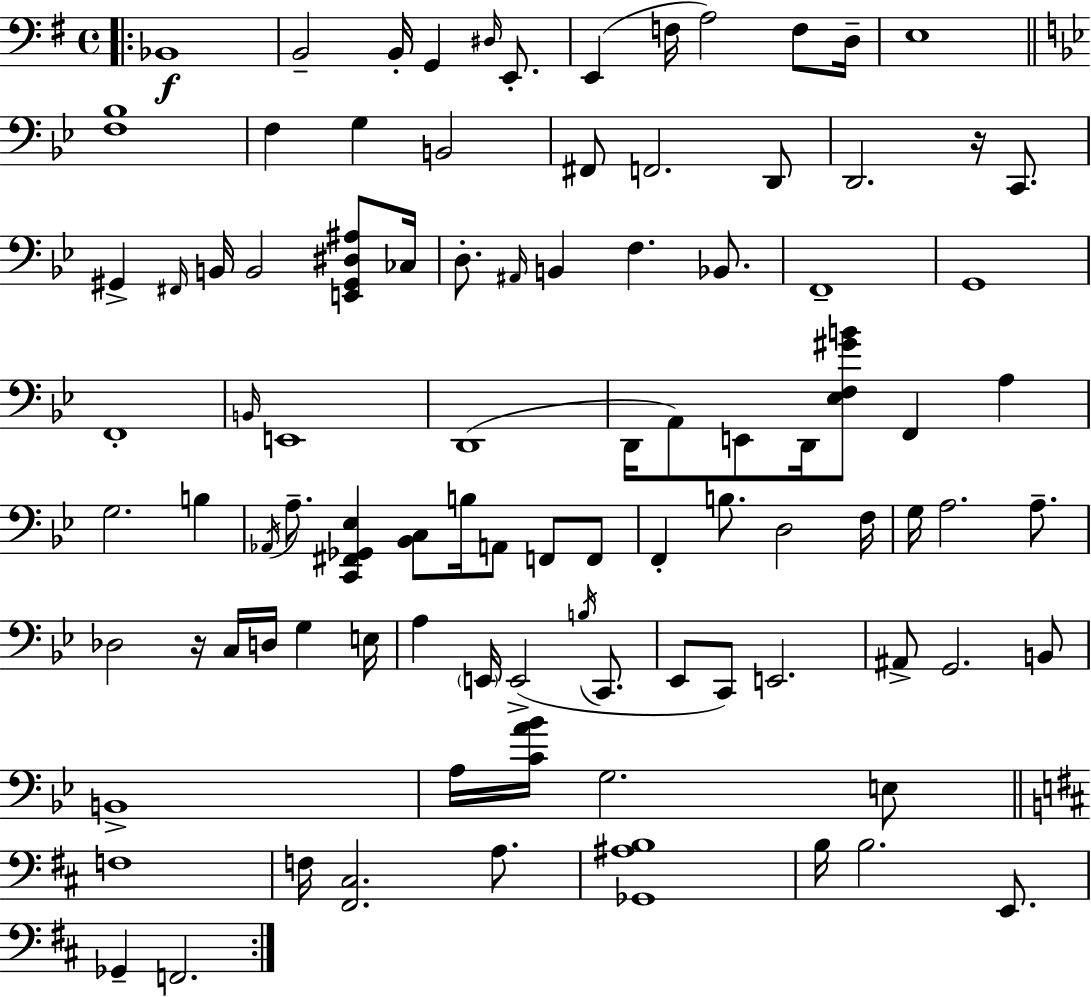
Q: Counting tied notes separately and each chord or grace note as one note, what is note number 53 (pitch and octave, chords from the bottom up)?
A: A2